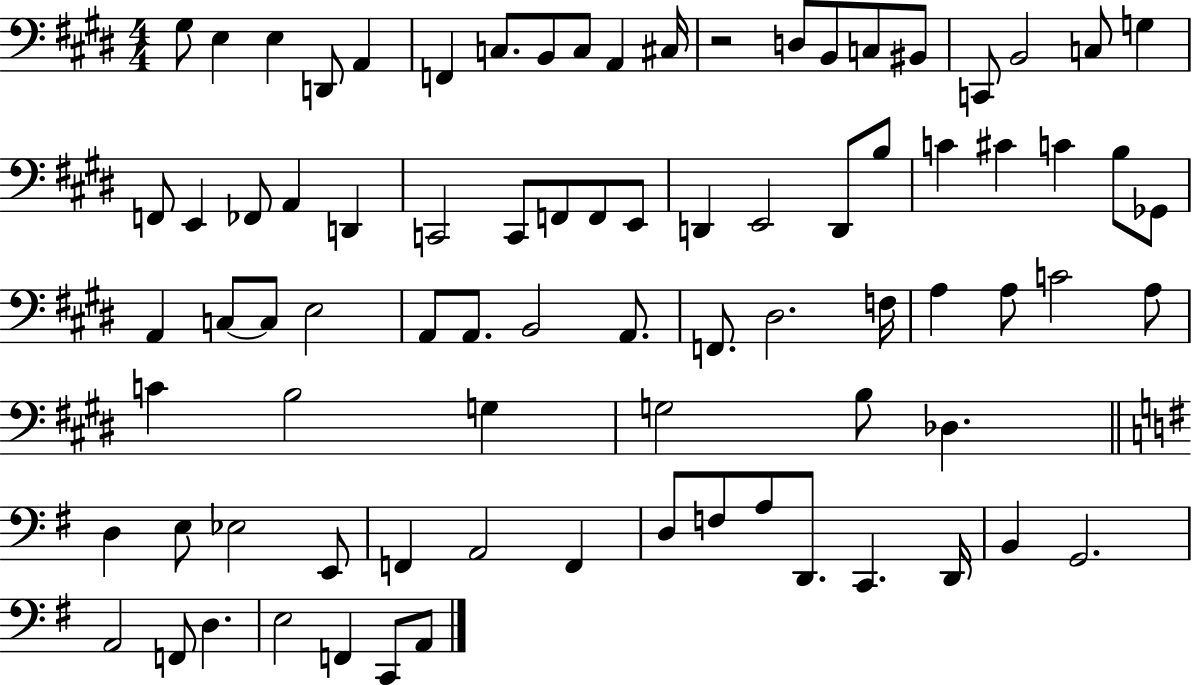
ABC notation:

X:1
T:
M:4/4
L:1/8
K:E clef=bass
G, E,2 E,2 =D,, A,,2 | =F,,2 =C,3/2 B,, =C, A,,2 ^C,/2 | z4 =D, B,, =C, ^B,, | =C,, B,,4 =C, =G,2 |
=F,, E,,2 _F,, A,,2 =D,,2 | =C,,4 =C,, =F,, =F,, E,, | =D,,2 E,,4 =D,, B, | =C2 ^C2 =C2 B, _G,, |
A,,2 =C,- =C, E,4 | A,, A,,3/2 B,,4 A,,3/2 | =F,,3/2 D,6 =F,/2 | A,2 A, =C4 A, |
=C2 B,4 =G,2 | =G,4 B, _D,3 ||
K:Em clef=bass
D,2 E, _E,4 =E,, | =F,,2 A,,4 =F,,2 | D, =F, A, D,,3/2 C,,3 D,,/2 | B,,2 G,,6 |
A,,4 =F,, D,3 | E,4 =F,,2 C,, A,, |]